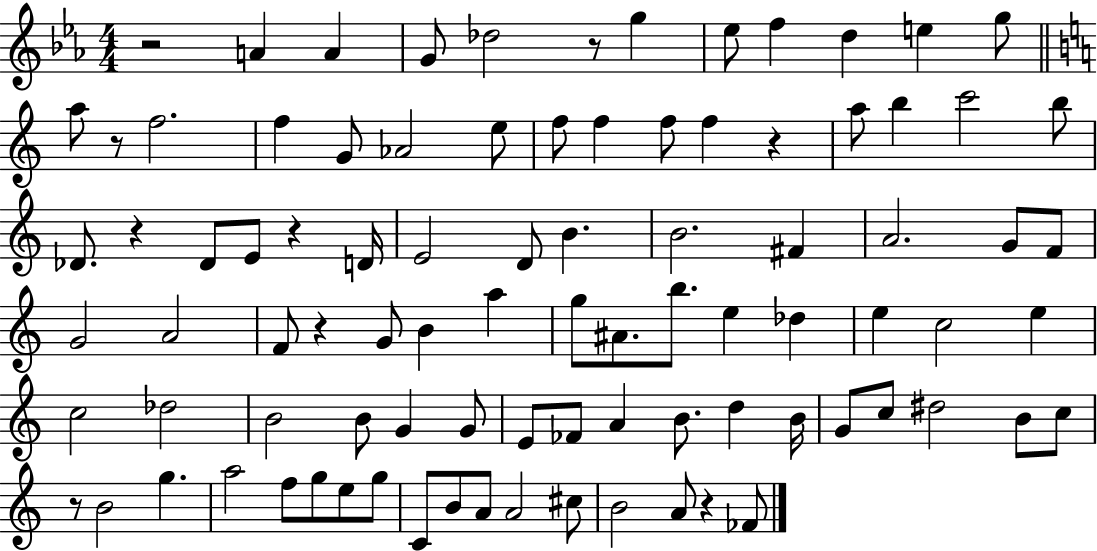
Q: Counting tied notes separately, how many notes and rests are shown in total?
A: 91